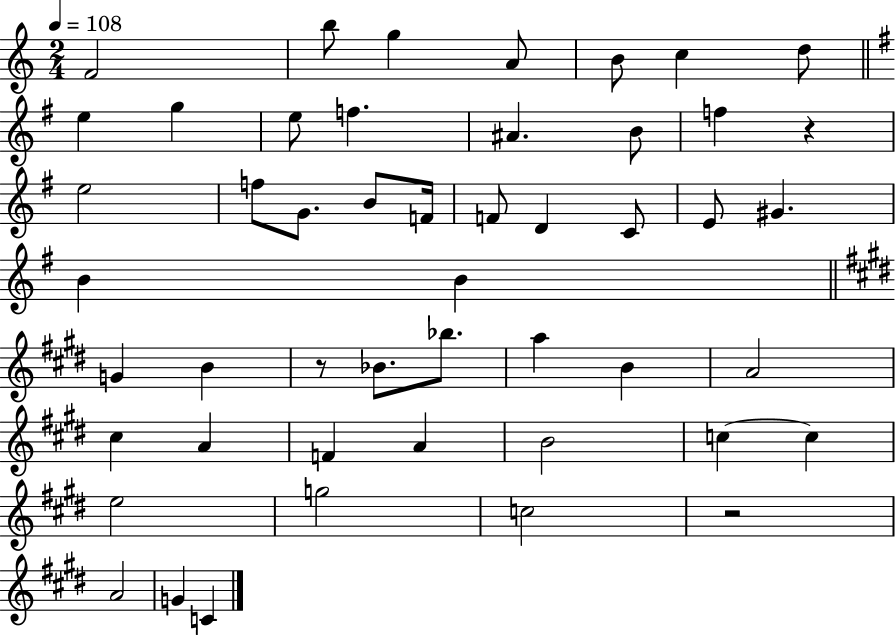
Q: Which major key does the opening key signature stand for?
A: C major